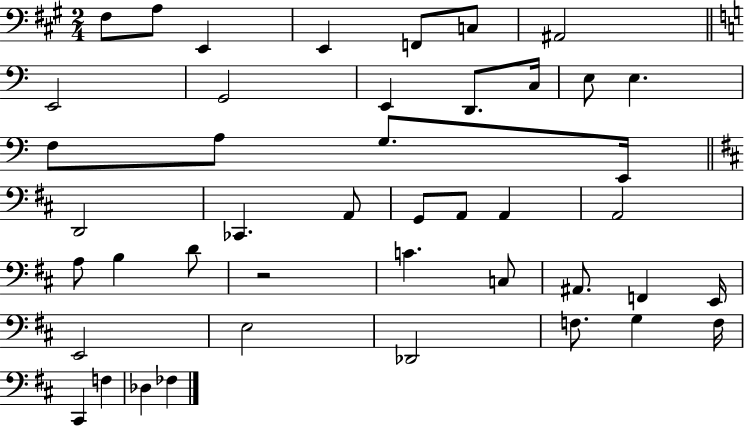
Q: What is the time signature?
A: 2/4